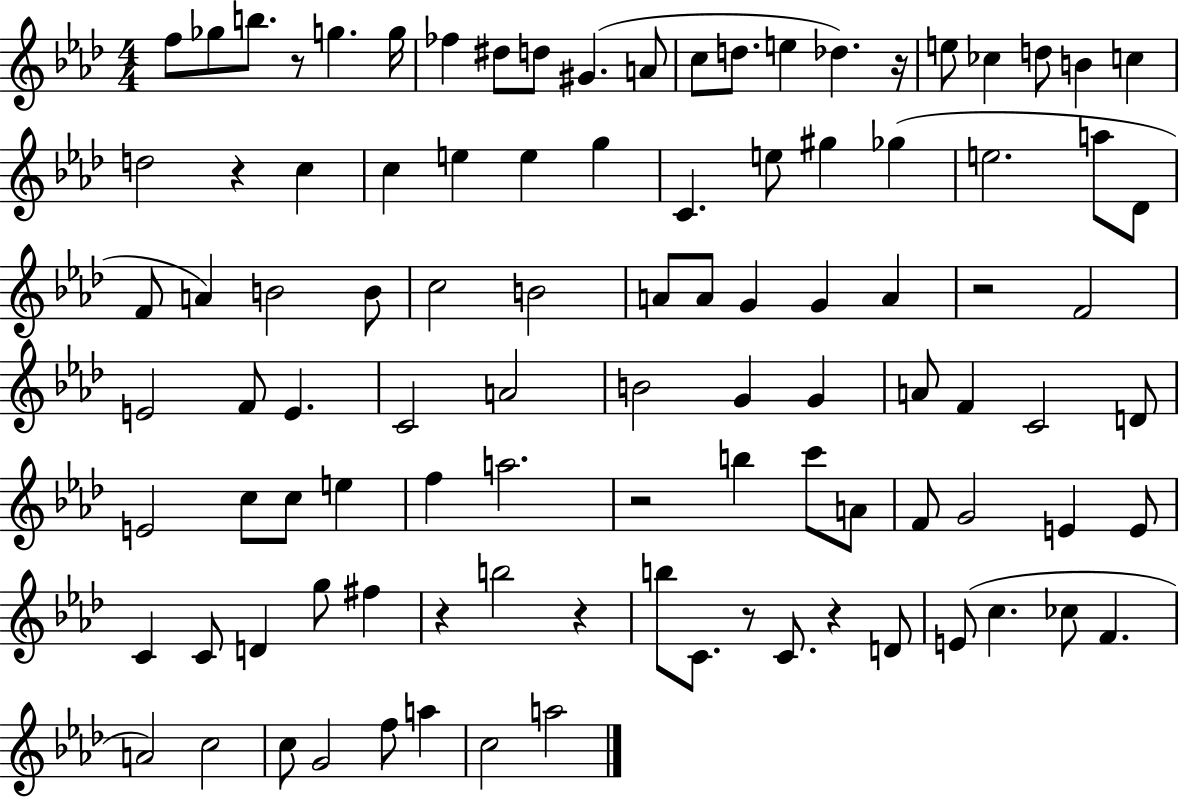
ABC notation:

X:1
T:
M:4/4
L:1/8
K:Ab
f _g =b3/2 z =g3 =g/2 | _f2 ^d =d (^G3 =A | c =d3/2 =e2 _d3) z/2 | =e _c2 =d =B2 =c2 |
=d4 z2 c2 | c2 =e2 =e2 g2 | C3 =e ^g2 (_g2 | =e6 =a D |
F =A2) =B4 =B | c4 =B4 | =A =A G2 G2 =A2 | z4 F4 |
=E4 F =E3 | C4 =A4 | =B4 G2 G2 | =A F2 C4 =D |
=E4 c c =e2 | f2 =a6 | z4 =b2 c' =A | F G4 =E2 =E |
C2 C =D2 g ^f2 | z2 =b4 z2 | =b C3/2 z C3/2 z2 =D | (=E c3 _c F3 |
=A4) c4 | c G4 f =a2 | c4 =a4 |]